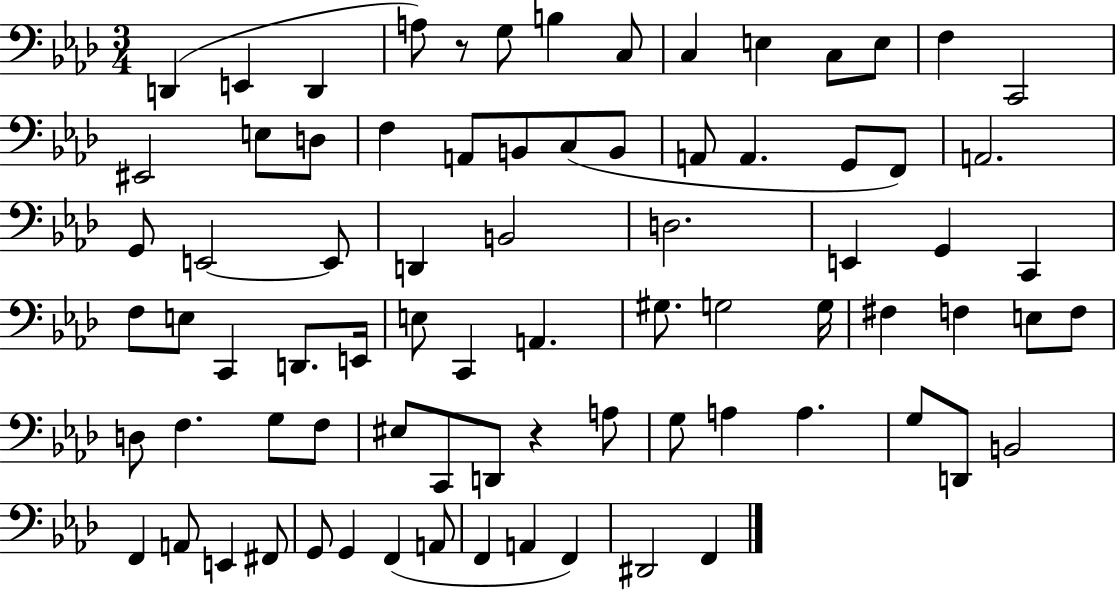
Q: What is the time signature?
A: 3/4